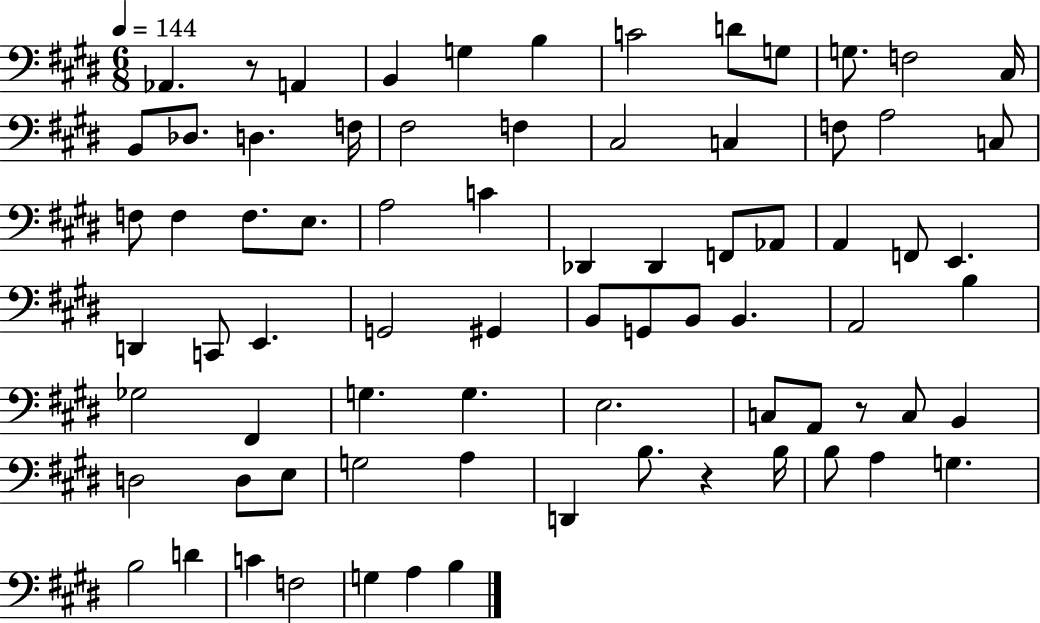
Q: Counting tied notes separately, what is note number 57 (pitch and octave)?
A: D3